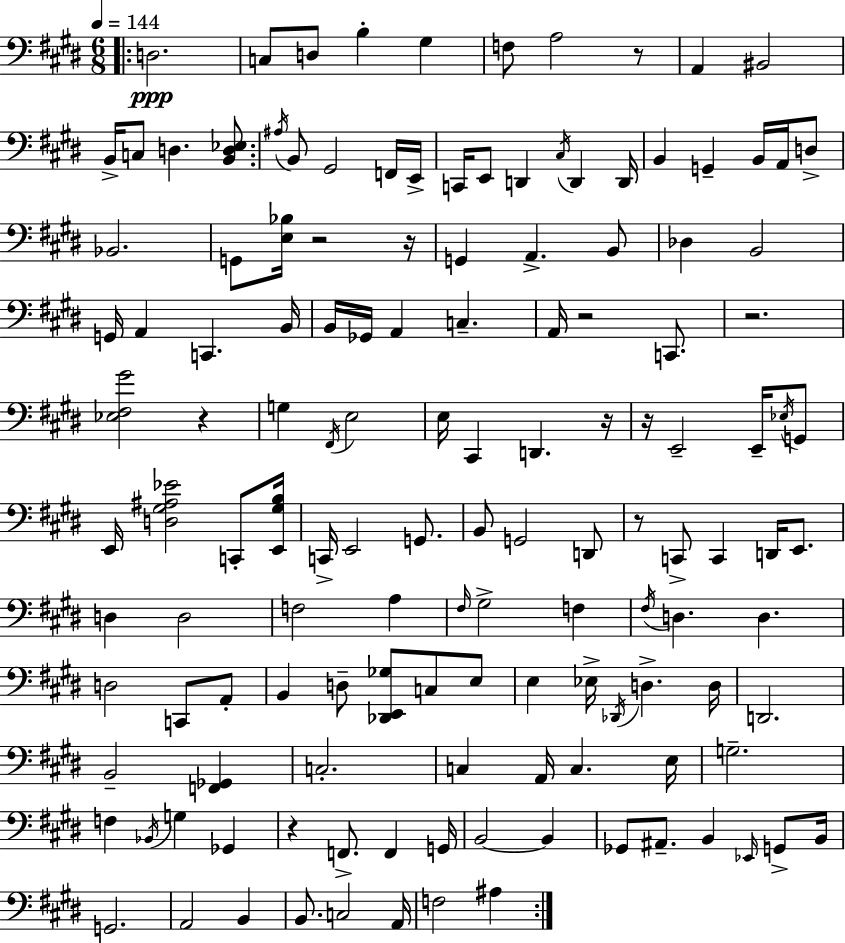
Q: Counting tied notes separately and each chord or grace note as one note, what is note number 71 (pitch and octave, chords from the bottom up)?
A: D2